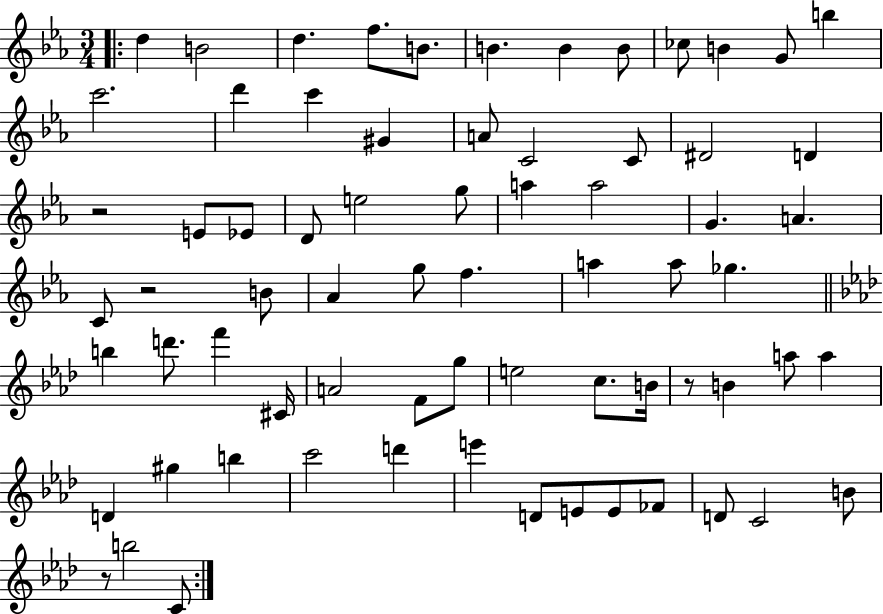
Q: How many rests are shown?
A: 4